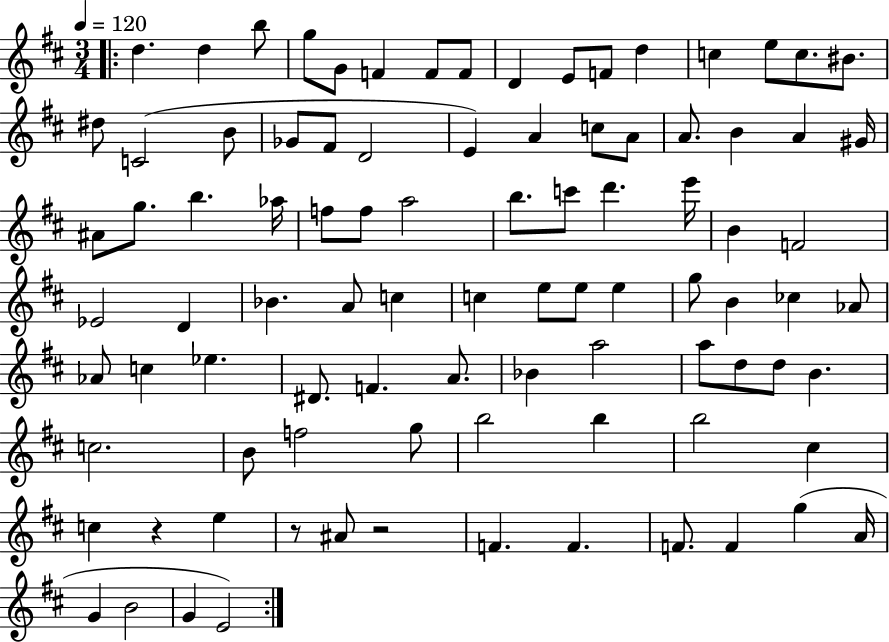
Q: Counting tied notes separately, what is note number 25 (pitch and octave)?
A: C5